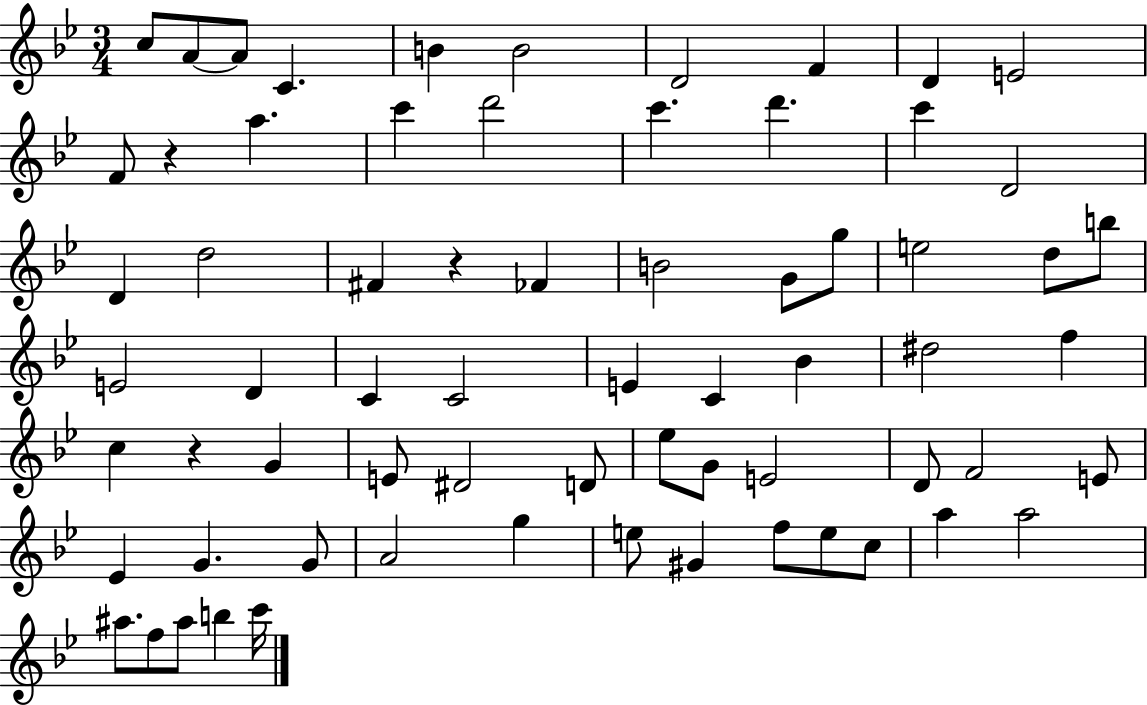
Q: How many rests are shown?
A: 3